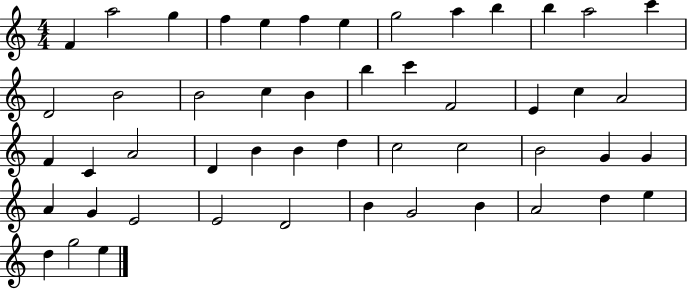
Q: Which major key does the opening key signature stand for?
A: C major